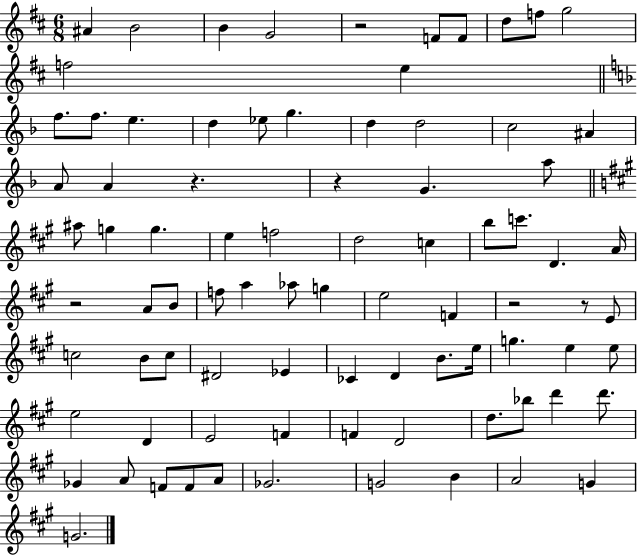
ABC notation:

X:1
T:
M:6/8
L:1/8
K:D
^A2 B4 | B2 G4 | z4 =F =F | d =f g4 |
=f4 e2 ||
K:Dm
f3/2 f3/2 e3 | d2 _e g3 | d2 d4 | c4 ^A2 |
A A2 z3 | z2 G3 a ||
K:A
^a =g2 =g3 | e2 =f4 | d4 =c2 | b =c'3/2 D3 A/2 |
z4 A B | =f a2 _a =g2 | e4 =F2 | z4 z E |
=c4 B =c | ^D4 _E2 | _C2 D2 B3/2 e/2 | =g3 e2 e |
e4 D2 | E4 =F2 | =F2 D4 | d3/2 _b d'2 d'3/2 |
_G2 A =F =F A | _G6 | =G4 B2 | A4 =G2 |
=G6 |]